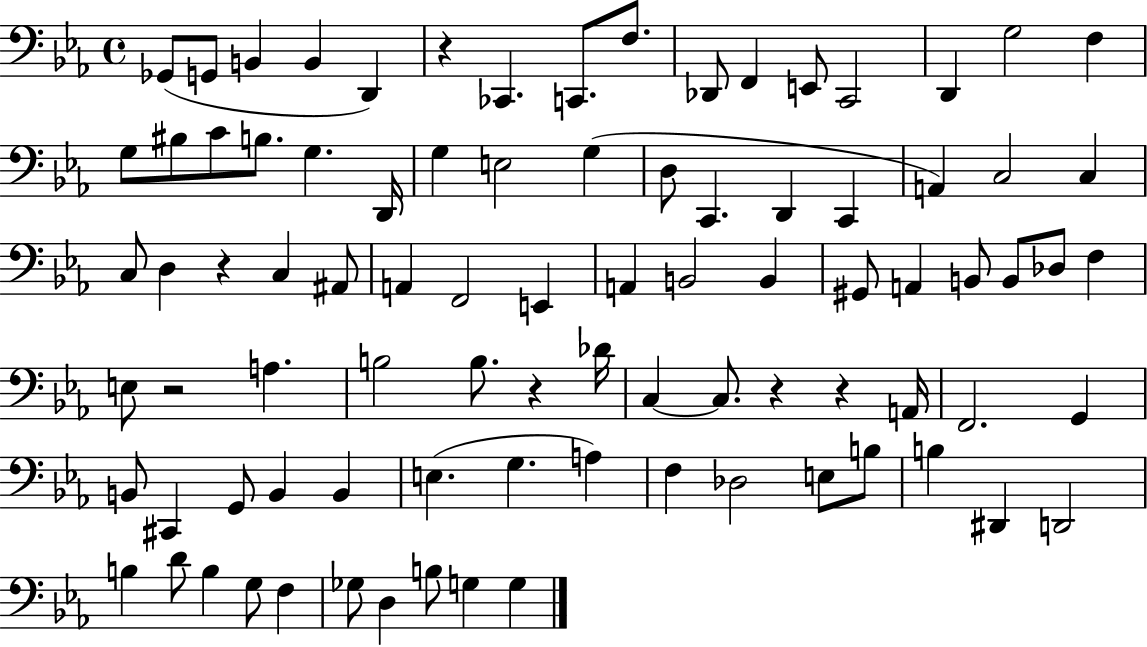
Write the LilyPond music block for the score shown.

{
  \clef bass
  \time 4/4
  \defaultTimeSignature
  \key ees \major
  ges,8( g,8 b,4 b,4 d,4) | r4 ces,4. c,8. f8. | des,8 f,4 e,8 c,2 | d,4 g2 f4 | \break g8 bis8 c'8 b8. g4. d,16 | g4 e2 g4( | d8 c,4. d,4 c,4 | a,4) c2 c4 | \break c8 d4 r4 c4 ais,8 | a,4 f,2 e,4 | a,4 b,2 b,4 | gis,8 a,4 b,8 b,8 des8 f4 | \break e8 r2 a4. | b2 b8. r4 des'16 | c4~ c8. r4 r4 a,16 | f,2. g,4 | \break b,8 cis,4 g,8 b,4 b,4 | e4.( g4. a4) | f4 des2 e8 b8 | b4 dis,4 d,2 | \break b4 d'8 b4 g8 f4 | ges8 d4 b8 g4 g4 | \bar "|."
}